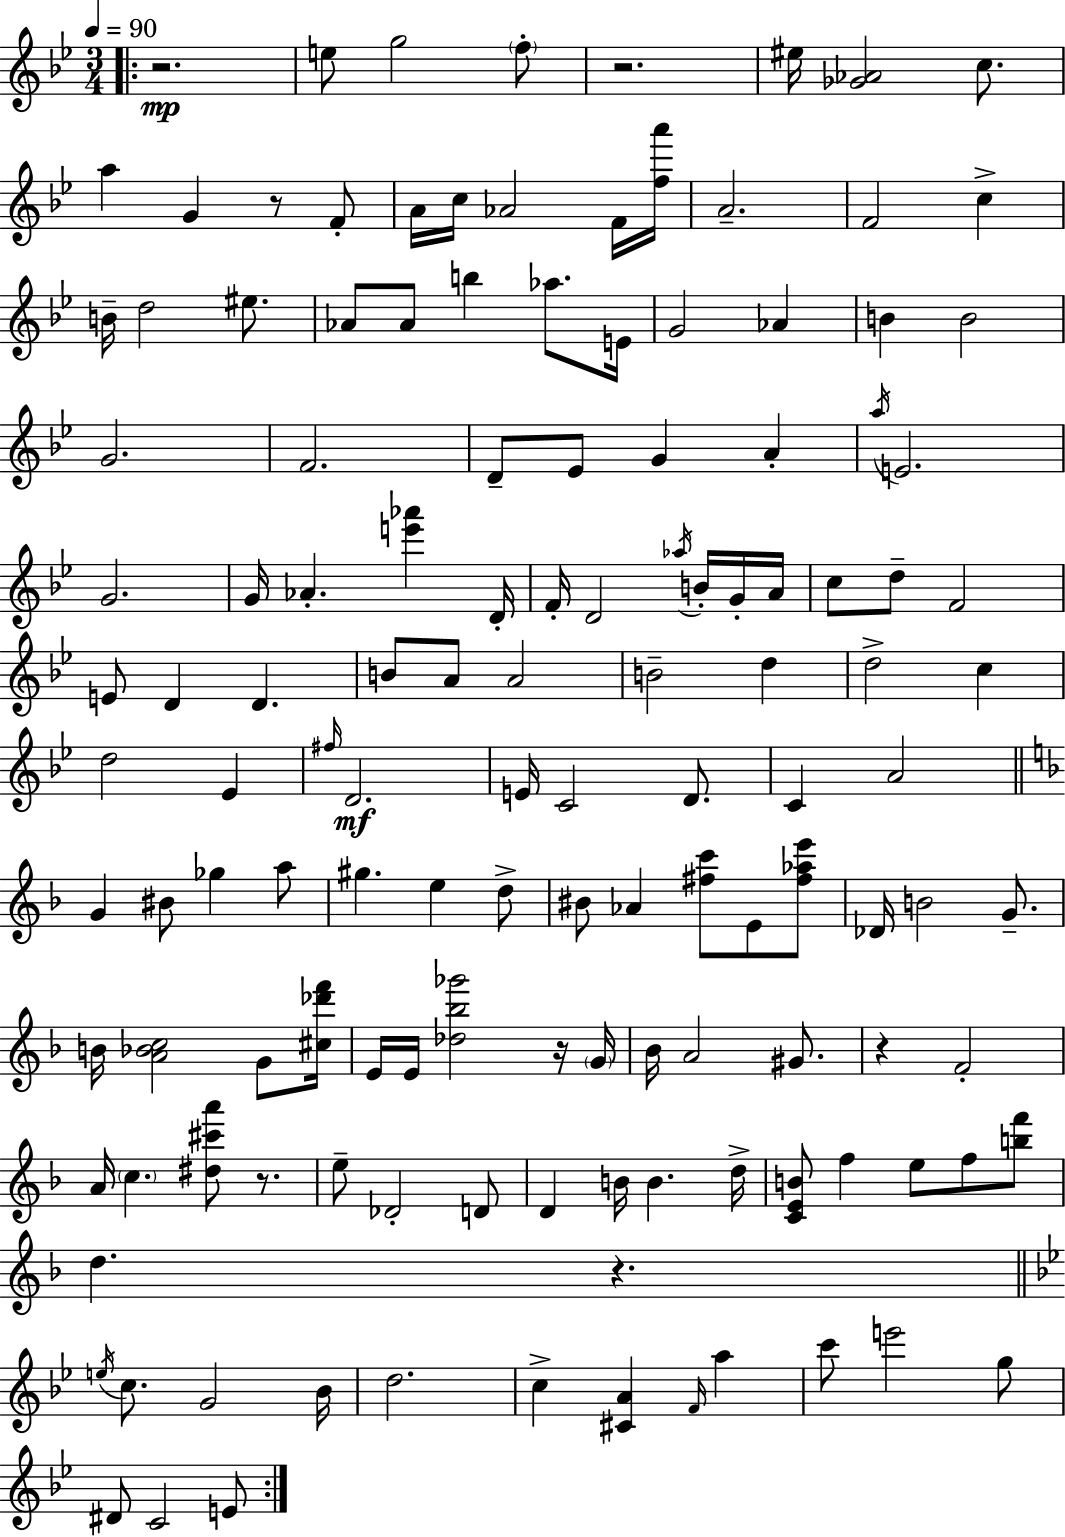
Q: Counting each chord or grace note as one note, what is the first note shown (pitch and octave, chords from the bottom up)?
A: E5